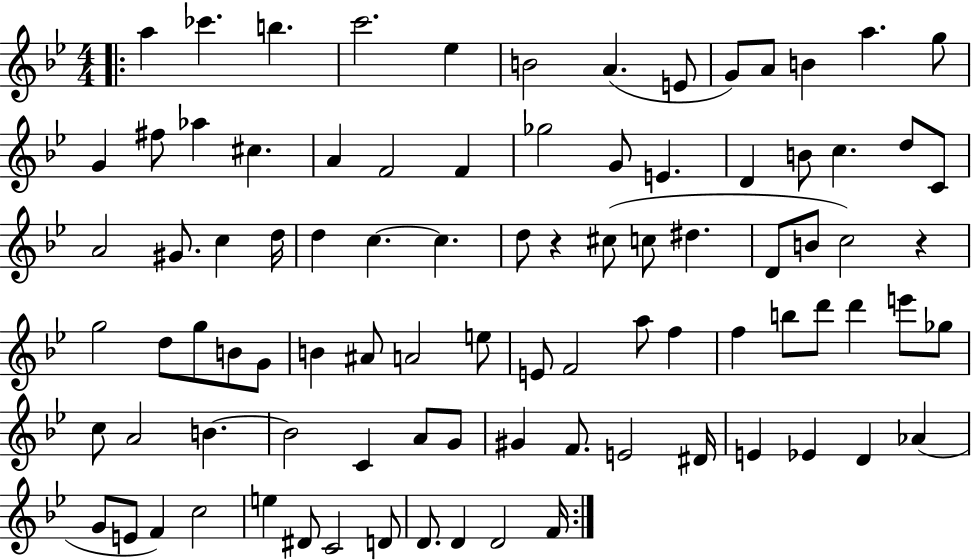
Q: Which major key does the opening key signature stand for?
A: Bb major